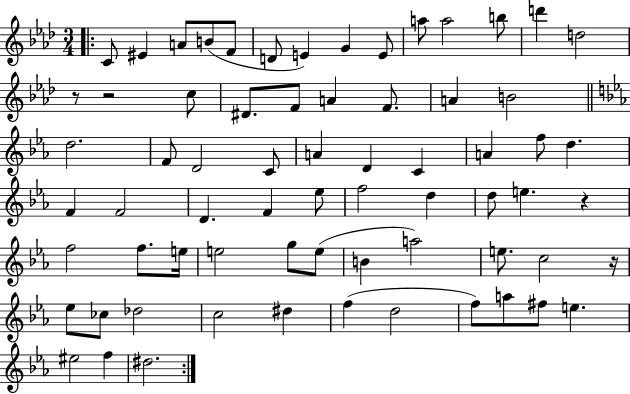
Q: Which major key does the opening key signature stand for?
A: Ab major